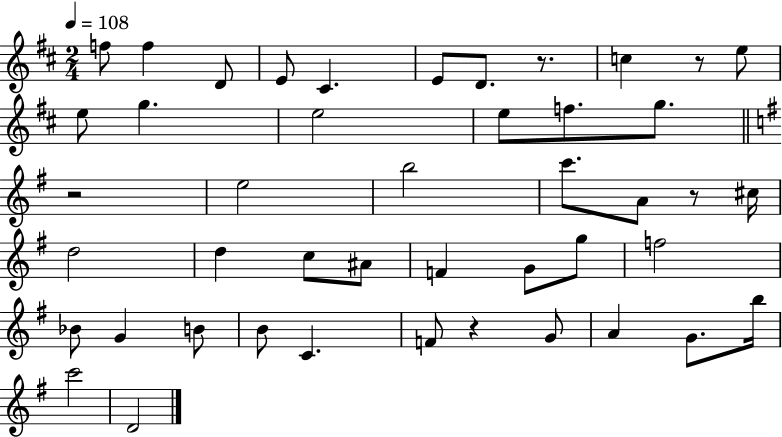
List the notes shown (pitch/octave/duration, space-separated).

F5/e F5/q D4/e E4/e C#4/q. E4/e D4/e. R/e. C5/q R/e E5/e E5/e G5/q. E5/h E5/e F5/e. G5/e. R/h E5/h B5/h C6/e. A4/e R/e C#5/s D5/h D5/q C5/e A#4/e F4/q G4/e G5/e F5/h Bb4/e G4/q B4/e B4/e C4/q. F4/e R/q G4/e A4/q G4/e. B5/s C6/h D4/h